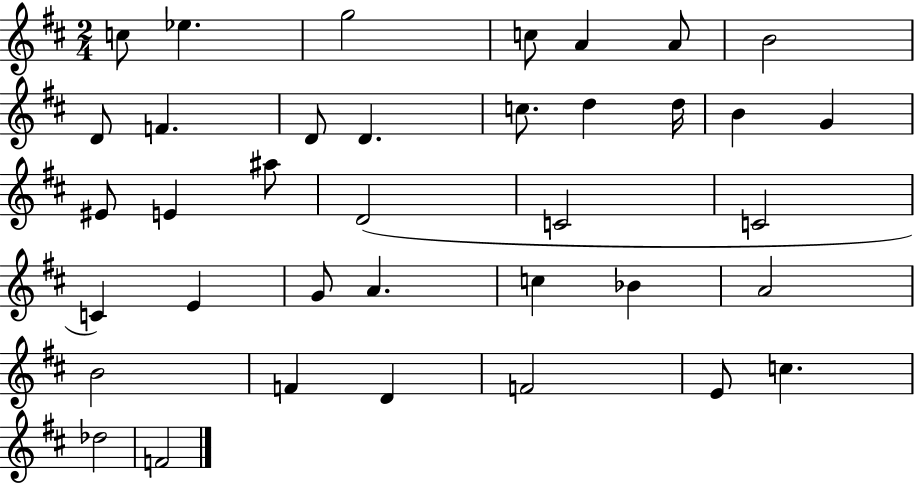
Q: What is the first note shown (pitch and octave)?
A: C5